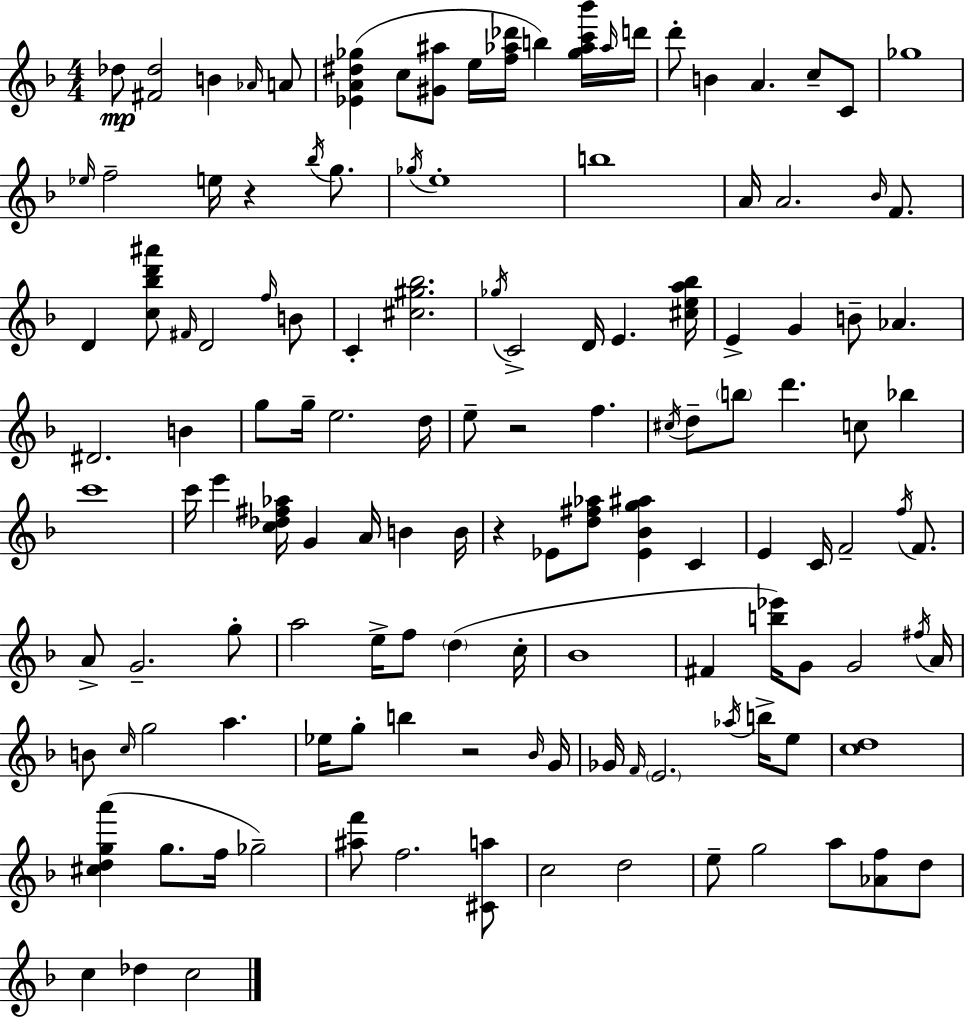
{
  \clef treble
  \numericTimeSignature
  \time 4/4
  \key f \major
  des''8\mp <fis' des''>2 b'4 \grace { aes'16 } a'8 | <ees' a' dis'' ges''>4( c''8 <gis' ais''>8 e''16 <f'' aes'' des'''>16 b''4) <ges'' aes'' c''' bes'''>16 \grace { aes''16 } d'''16 | d'''8-. b'4 a'4. c''8-- c'8 | ges''1 | \break \grace { ees''16 } f''2-- e''16 r4 \acciaccatura { bes''16 } g''8. | \acciaccatura { ges''16 } e''1-. | b''1 | a'16 a'2. \grace { bes'16 } f'8. | \break d'4 <c'' bes'' d''' ais'''>8 \grace { fis'16 } d'2 \grace { f''16 } b'8 | c'4-. <cis'' gis'' bes''>2. | \acciaccatura { ges''16 } c'2-> d'16 e'4. <cis'' e'' a'' bes''>16 | e'4-> g'4 b'8-- aes'4. | \break dis'2. b'4 | g''8 g''16-- e''2. d''16 | e''8-- r2 f''4. | \acciaccatura { cis''16 } d''8-- \parenthesize b''8 d'''4. c''8 bes''4 | \break c'''1 | c'''16 e'''4 <c'' des'' fis'' aes''>16 g'4 a'16 b'4 b'16 | r4 ees'8 <d'' fis'' aes''>8 <ees' bes' g'' ais''>4 c'4 | e'4 c'16 f'2-- \acciaccatura { f''16 } f'8. | \break a'8-> g'2.-- g''8-. | a''2 e''16-> f''8 \parenthesize d''4( c''16-. | bes'1 | fis'4 <b'' ees'''>16) g'8 g'2 \acciaccatura { fis''16 } a'16 | \break b'8 \grace { c''16 } g''2 a''4. | ees''16 g''8-. b''4 r2 \grace { bes'16 } g'16 | ges'16 \grace { f'16 } \parenthesize e'2. \acciaccatura { aes''16 } b''16-> e''8 | <c'' d''>1 | \break <cis'' d'' g'' a'''>4( g''8. f''16 ges''2--) | <ais'' f'''>8 f''2. <cis' a''>8 | c''2 d''2 | e''8-- g''2 a''8 <aes' f''>8 d''8 | \break c''4 des''4 c''2 | \bar "|."
}